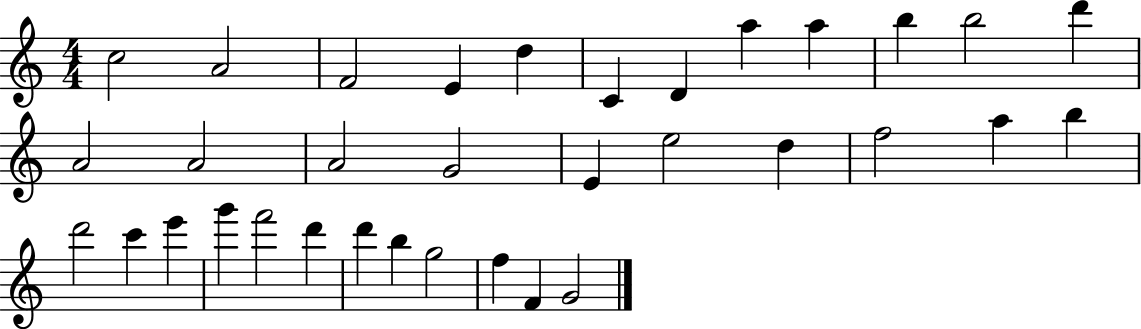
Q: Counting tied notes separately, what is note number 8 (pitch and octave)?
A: A5